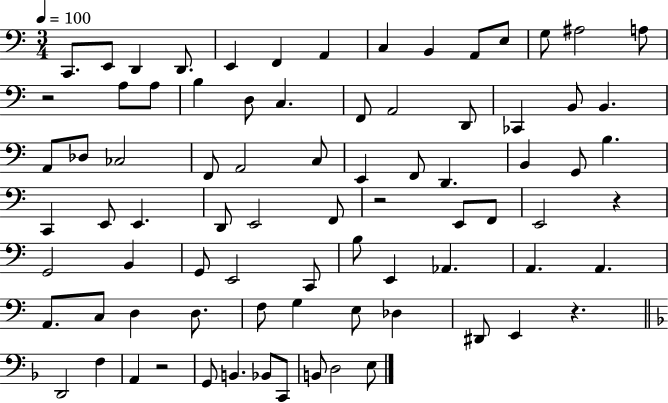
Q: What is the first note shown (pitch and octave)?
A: C2